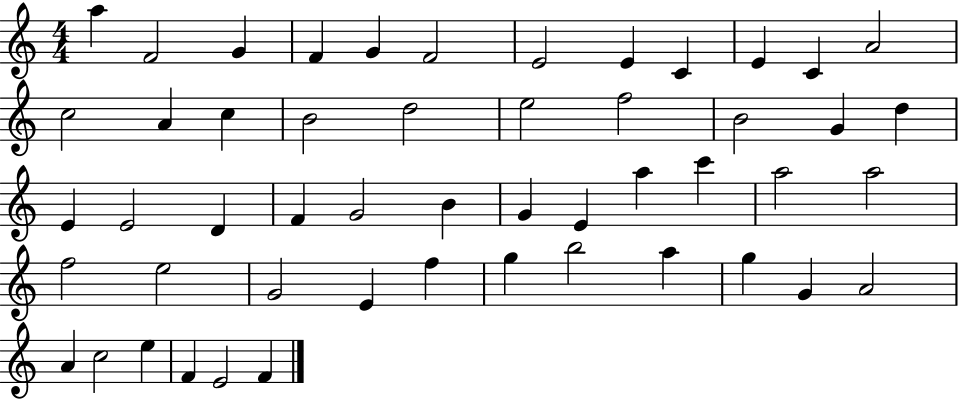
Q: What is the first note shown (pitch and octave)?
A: A5